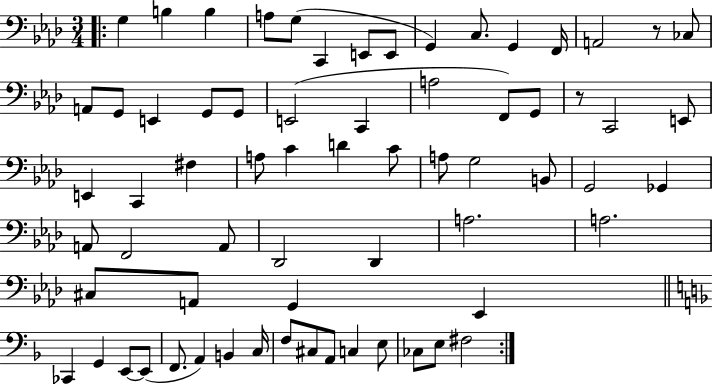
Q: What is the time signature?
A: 3/4